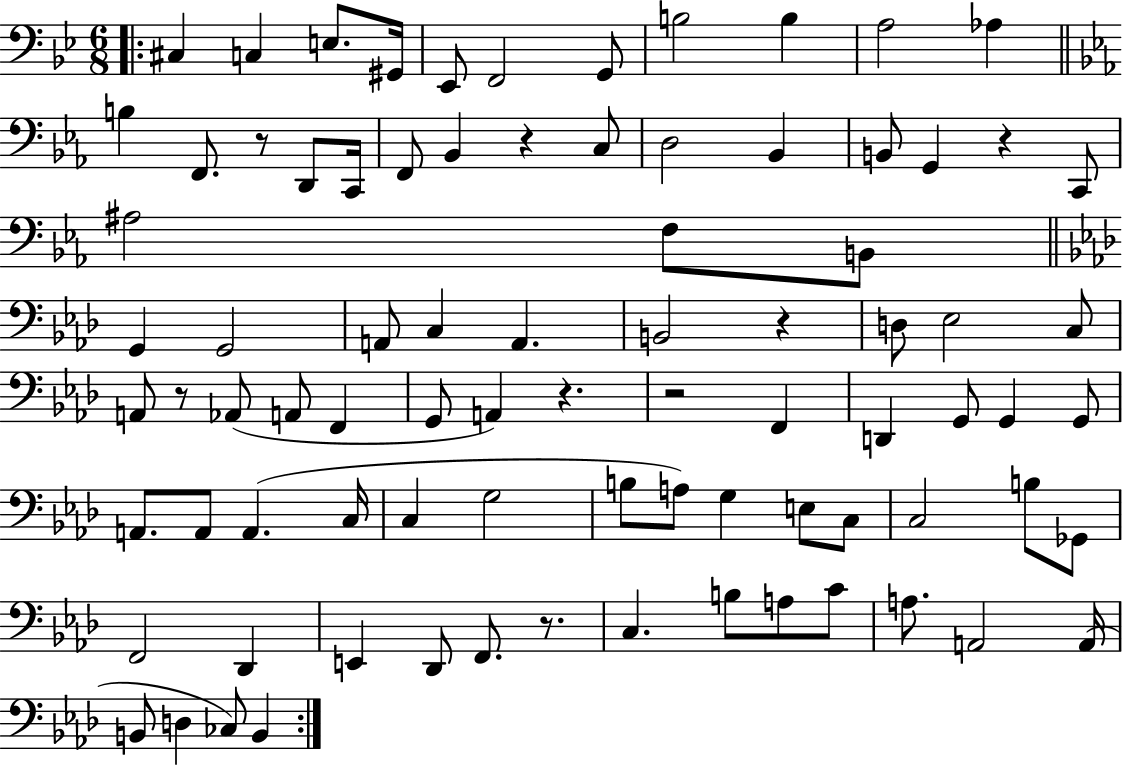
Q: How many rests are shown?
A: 8